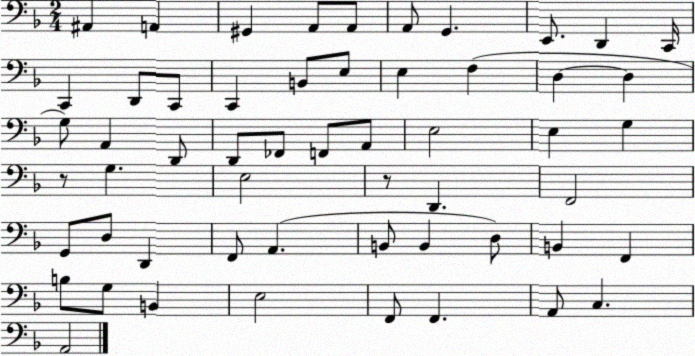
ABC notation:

X:1
T:
M:2/4
L:1/8
K:F clef=bass
^A,,2 =A,,2 | ^G,,2 A,, A,, | A,, G,,3 | E,,3/2 D,,2 C,,/2 |
C,,2 D,, C,, | C,,2 =B,, E, | E,2 (F,2 | D,2- D,2 |
G,) A,,2 D,, | D,, _F,, =F,, A,, | E,4 | E,2 G,2 |
z G,3 | E,4 | z D,,3 | F,,4 |
G,, D, D,,2 | F,, (A,,3 | =B,, =B,,2 D,) | =B,,2 F,,2 |
=B, G, =B,,2 | E,4 | F,, F,,3 | A,, C,3 |
A,,4 |]